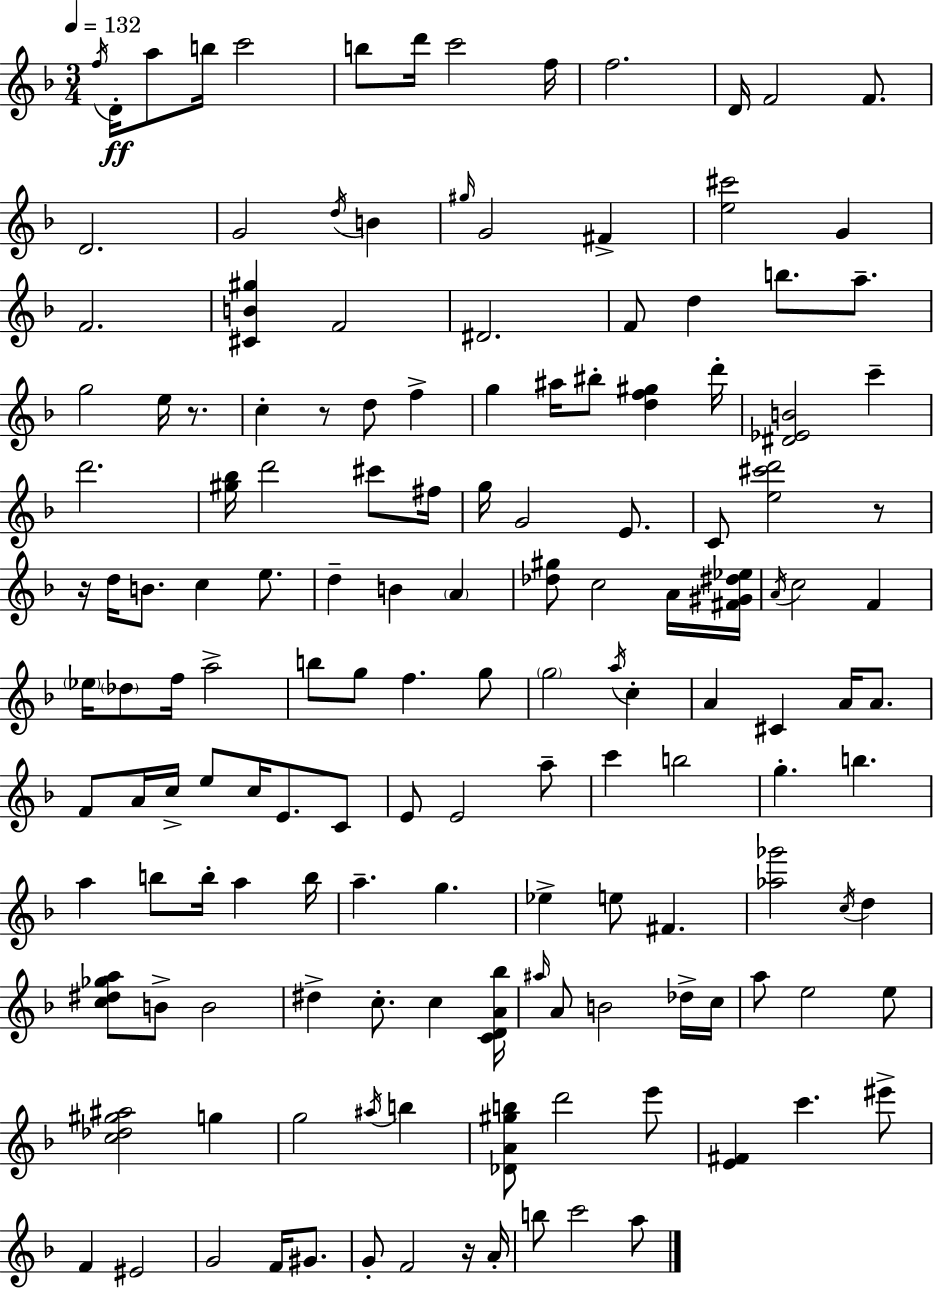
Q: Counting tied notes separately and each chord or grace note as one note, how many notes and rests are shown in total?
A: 150